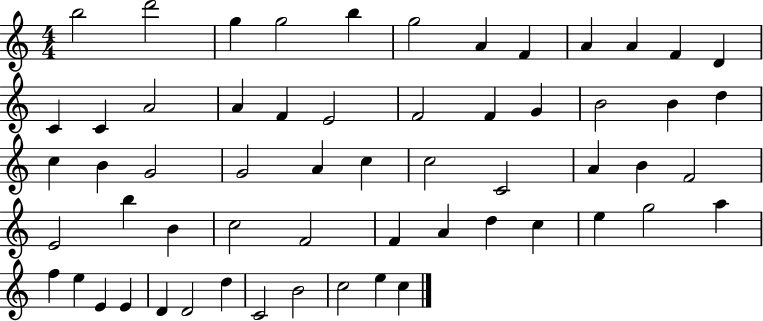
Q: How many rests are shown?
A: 0